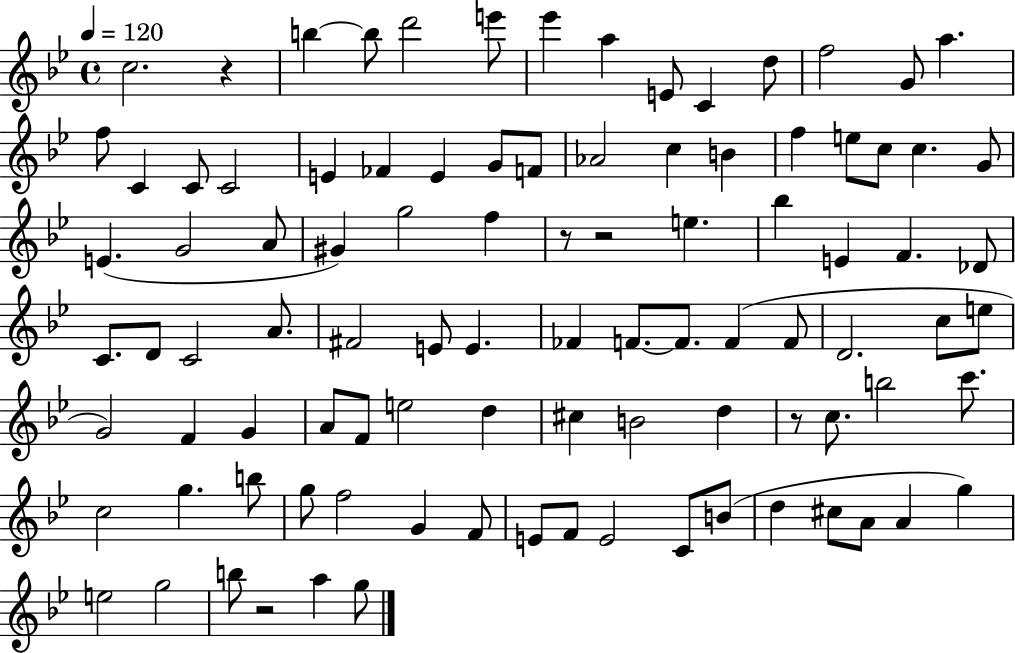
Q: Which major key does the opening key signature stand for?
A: Bb major